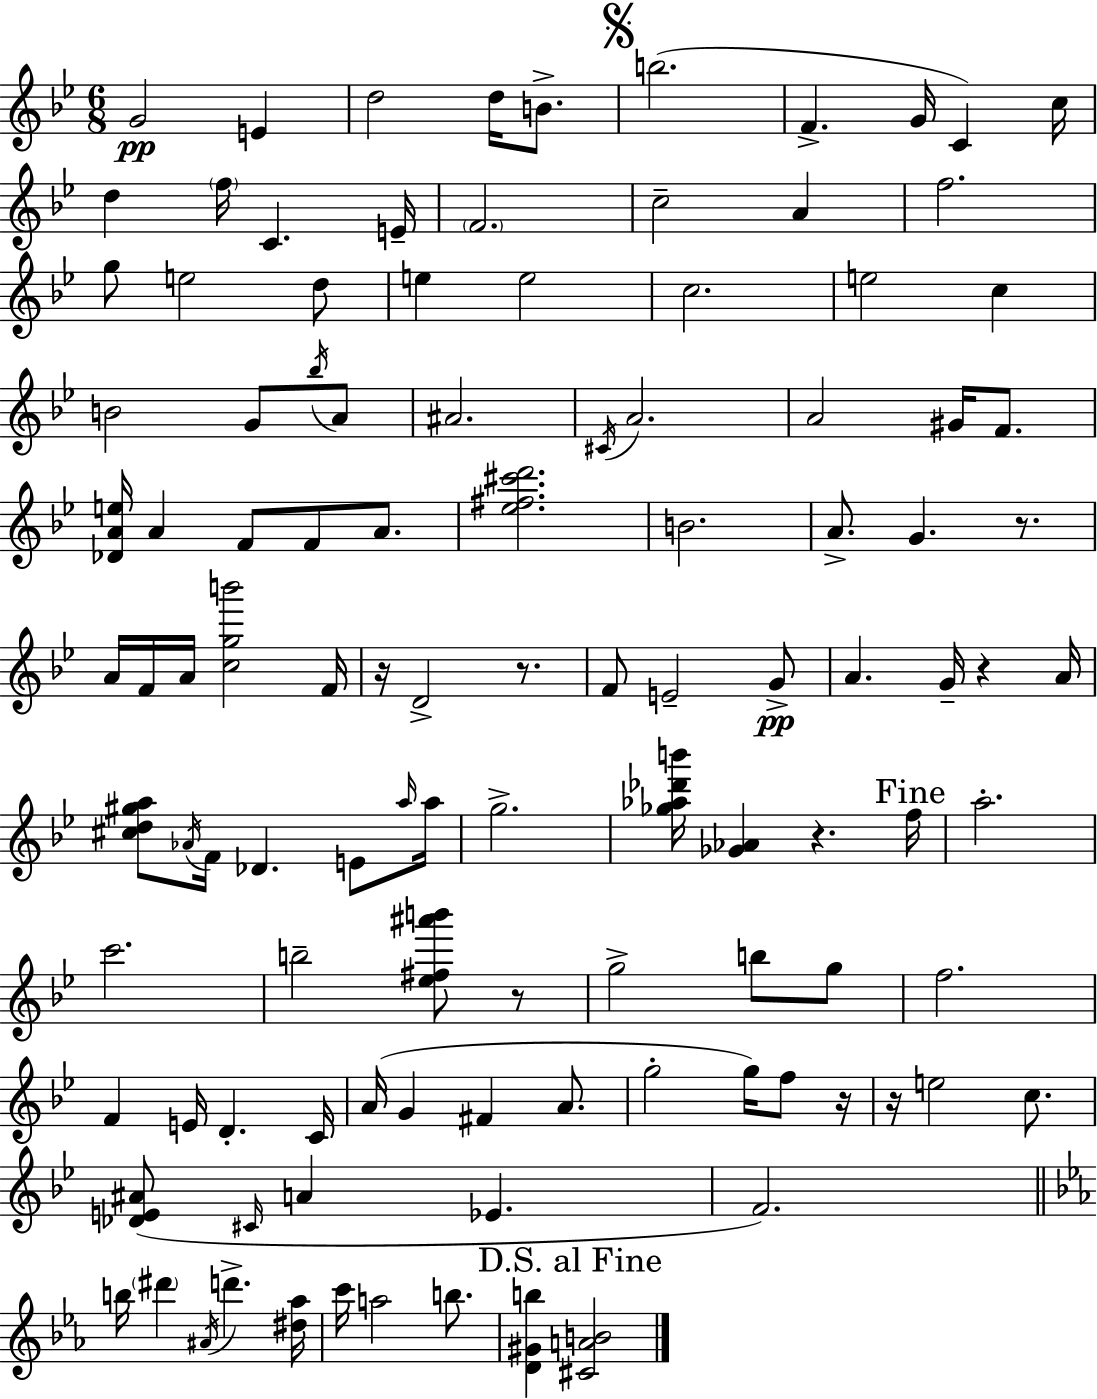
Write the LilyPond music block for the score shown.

{
  \clef treble
  \numericTimeSignature
  \time 6/8
  \key bes \major
  g'2\pp e'4 | d''2 d''16 b'8.-> | \mark \markup { \musicglyph "scripts.segno" } b''2.( | f'4.-> g'16 c'4) c''16 | \break d''4 \parenthesize f''16 c'4. e'16-- | \parenthesize f'2. | c''2-- a'4 | f''2. | \break g''8 e''2 d''8 | e''4 e''2 | c''2. | e''2 c''4 | \break b'2 g'8 \acciaccatura { bes''16 } a'8 | ais'2. | \acciaccatura { cis'16 } a'2. | a'2 gis'16 f'8. | \break <des' a' e''>16 a'4 f'8 f'8 a'8. | <ees'' fis'' cis''' d'''>2. | b'2. | a'8.-> g'4. r8. | \break a'16 f'16 a'16 <c'' g'' b'''>2 f'16 | r16 d'2-> r8. | f'8 e'2-- g'8->\pp | a'4. g'16-- r4 a'16 | \break <cis'' d'' gis'' a''>8 \acciaccatura { aes'16 } f'16 des'4. e'8 \grace { a''16 } a''16 | g''2.-> | <ges'' aes'' des''' b'''>16 <ges' aes'>4 r4. f''16 | \once \override Score.RehearsalMark.break-visibility = #begin-of-line-invisible \once \override Score.RehearsalMark.self-alignment-X = #RIGHT \mark "Fine" a''2.-. | \break c'''2. | b''2-- <ees'' fis'' ais''' b'''>8 r8 | g''2-> b''8 g''8 | f''2. | \break f'4 e'16 d'4.-. c'16 | a'16( g'4 fis'4 a'8. | g''2-. g''16) f''8 r16 | r16 e''2 c''8. | \break <des' e' ais'>8( \grace { cis'16 } a'4 ees'4. | f'2.) | \bar "||" \break \key c \minor b''16 \parenthesize dis'''4 \acciaccatura { ais'16 } d'''4.-> <dis'' aes''>16 | c'''16 a''2 b''8. | <d' gis' b''>4 <cis' a' b'>2 | \once \override Score.RehearsalMark.break-visibility = #begin-of-line-invisible \once \override Score.RehearsalMark.self-alignment-X = #RIGHT \mark "D.S. al Fine" \bar "|."
}